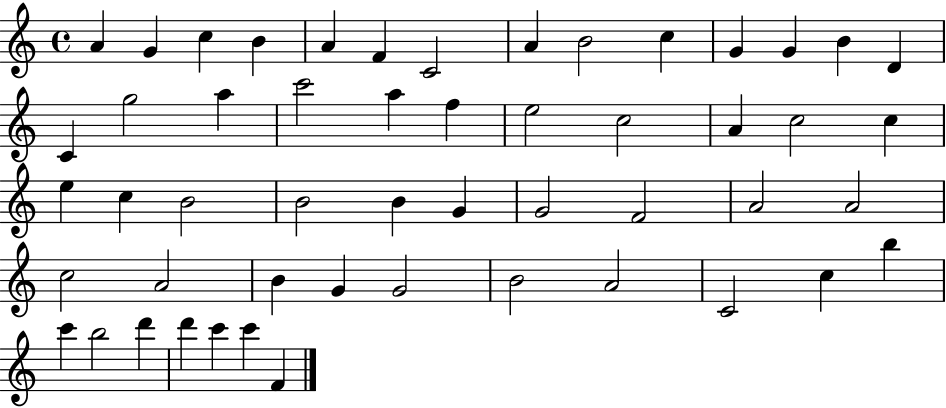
X:1
T:
M:C
L:1/8
K:C
A2 G2 c2 B2 | A2 F2 C4 | A2 B4 c2 | G2 G2 B2 D2 |
C2 g4 a2 | c'4 a2 f2 | e4 c4 | A2 c4 c2 |
e2 c2 B4 | B4 B2 G2 | G4 F4 | A4 A4 |
c4 A4 | B2 G2 G4 | B4 A4 | C4 c2 b2 |
c'2 b4 d'2 | d'2 c'2 c'2 F2 |]